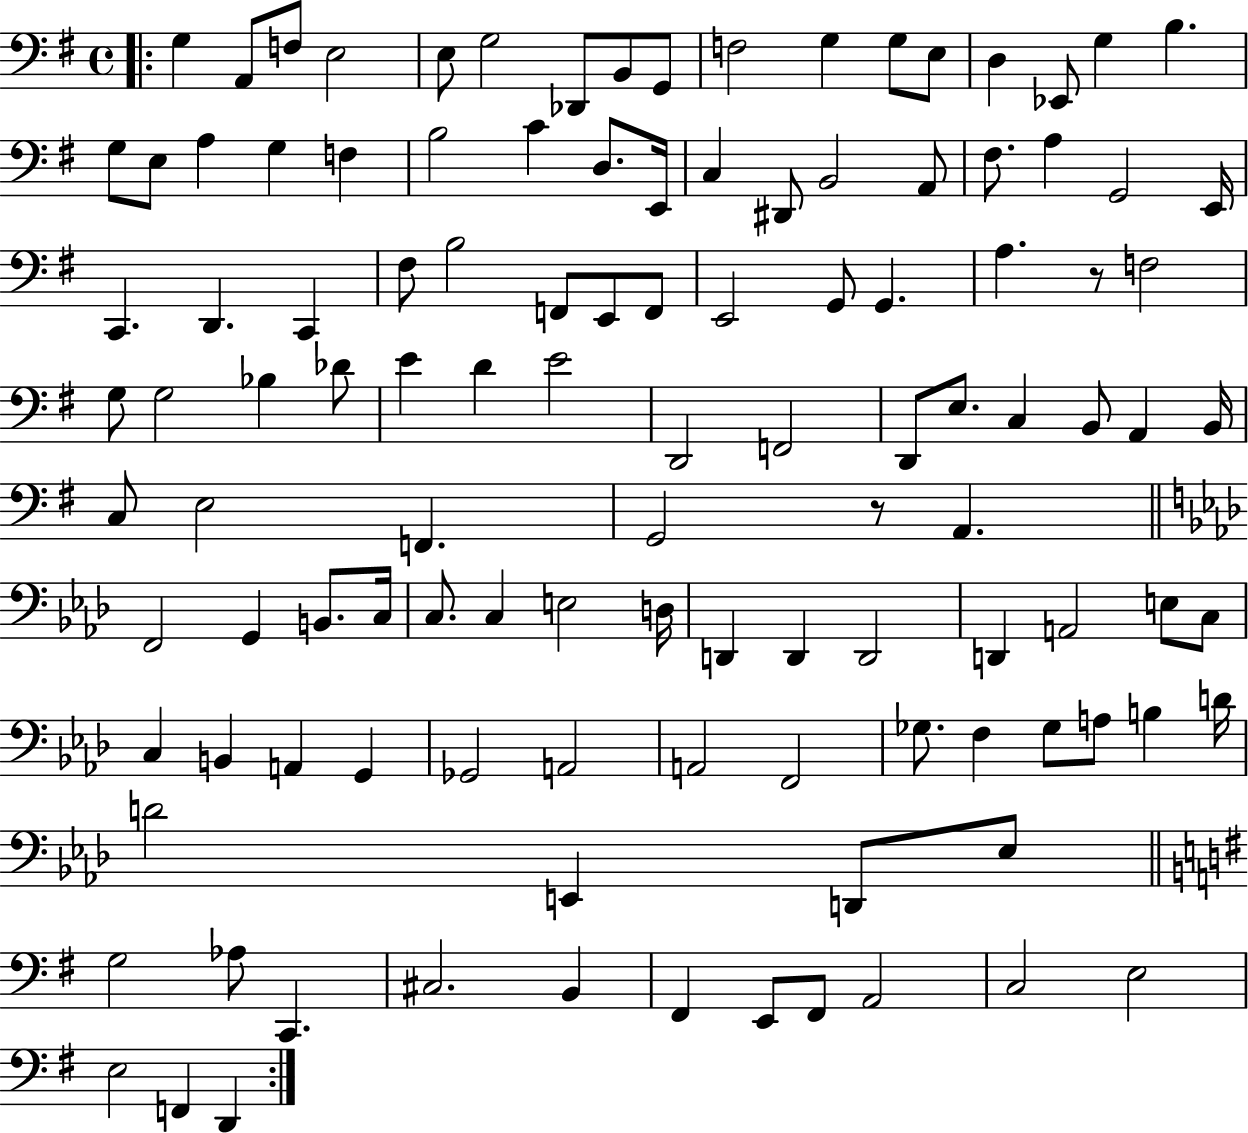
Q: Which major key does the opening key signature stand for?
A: G major